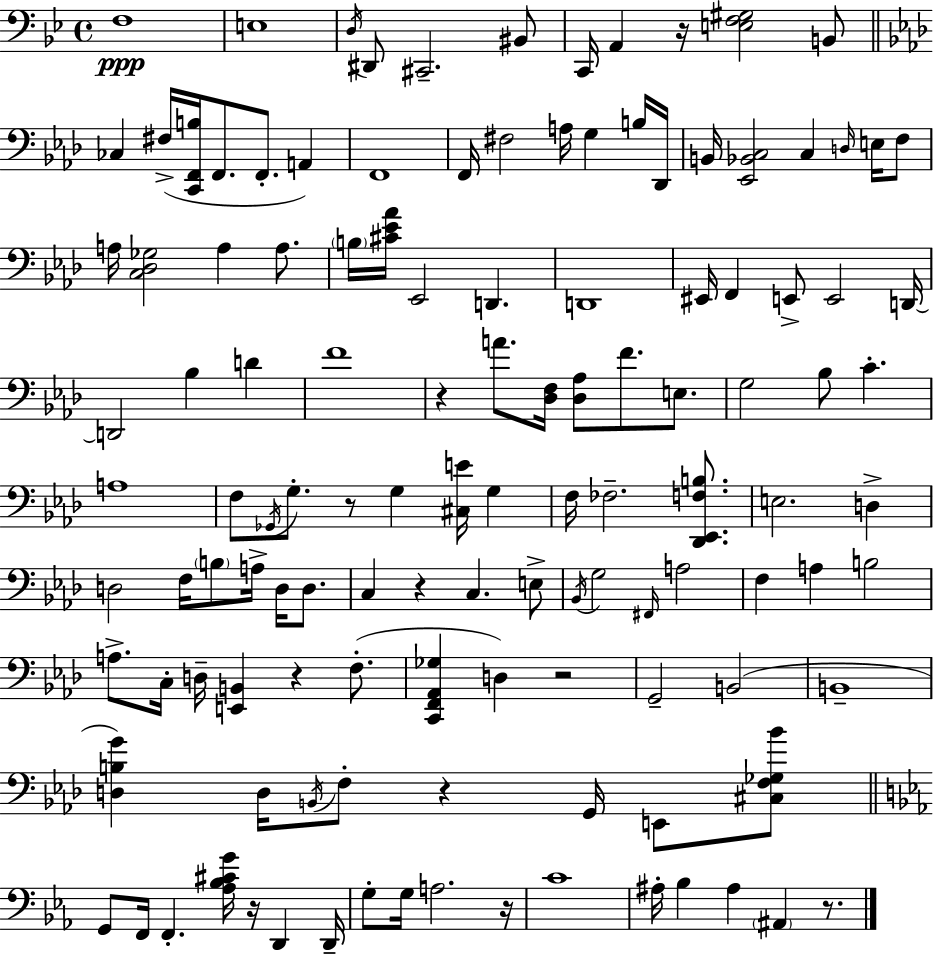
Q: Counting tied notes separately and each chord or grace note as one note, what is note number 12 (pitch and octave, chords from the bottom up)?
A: F#3